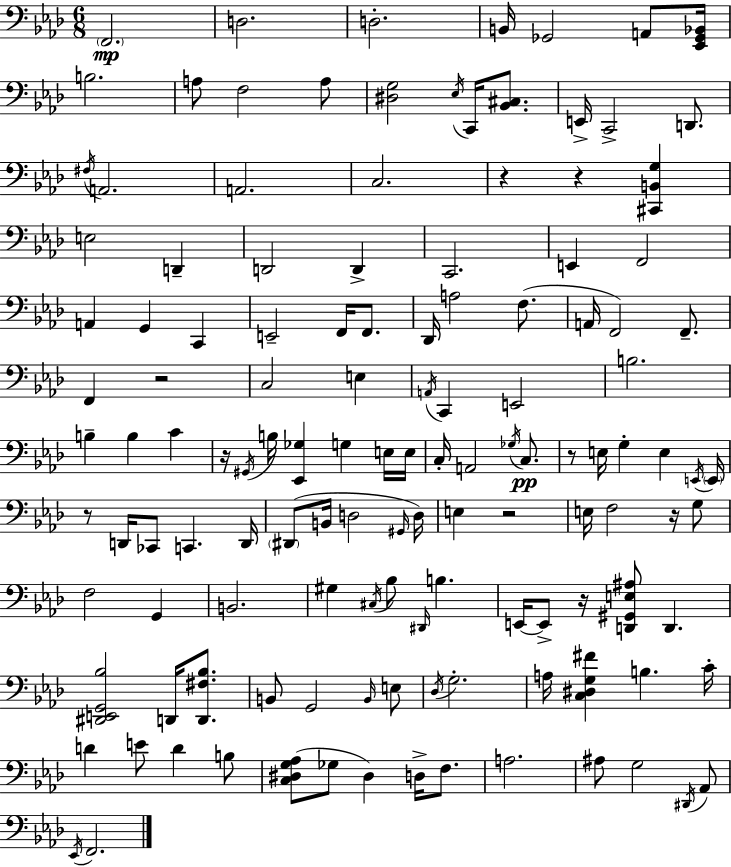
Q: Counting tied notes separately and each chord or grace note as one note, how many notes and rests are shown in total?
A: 130